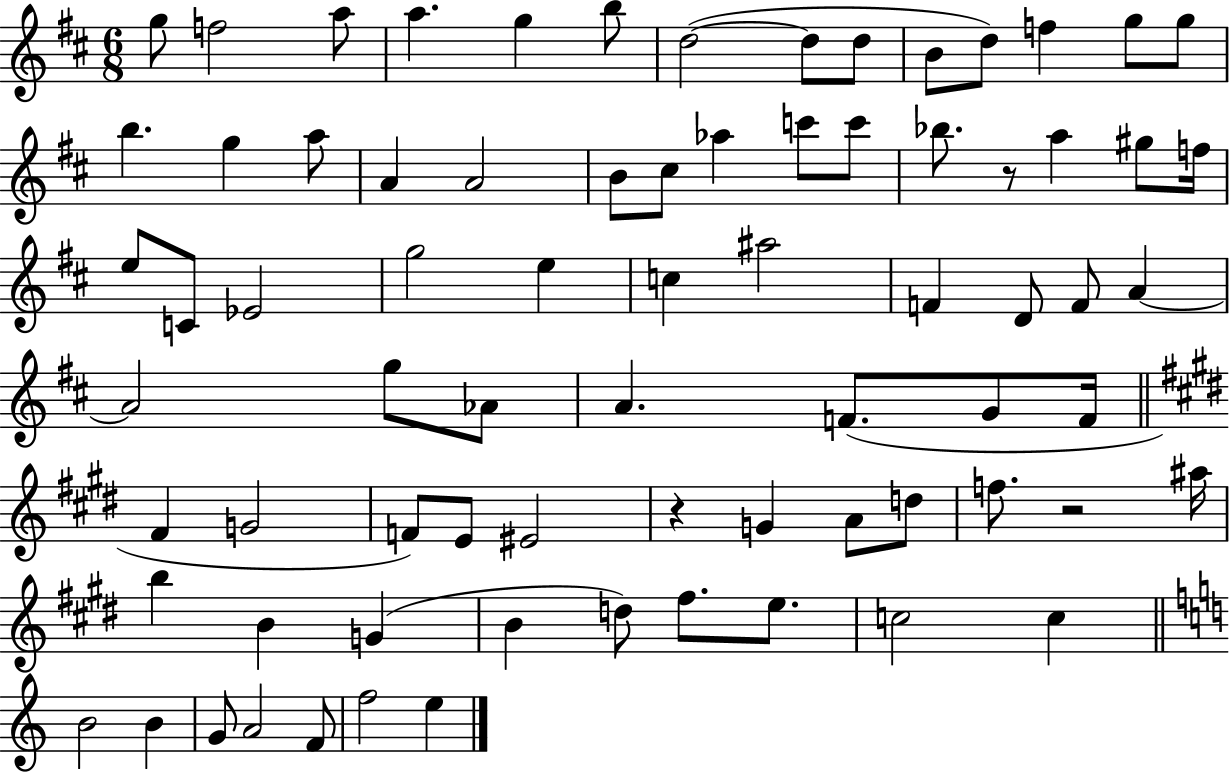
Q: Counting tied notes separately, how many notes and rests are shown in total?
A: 75